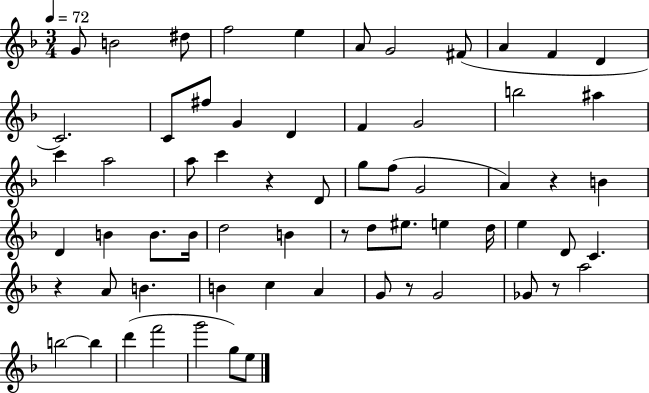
{
  \clef treble
  \numericTimeSignature
  \time 3/4
  \key f \major
  \tempo 4 = 72
  g'8 b'2 dis''8 | f''2 e''4 | a'8 g'2 fis'8( | a'4 f'4 d'4 | \break c'2.) | c'8 fis''8 g'4 d'4 | f'4 g'2 | b''2 ais''4 | \break c'''4 a''2 | a''8 c'''4 r4 d'8 | g''8 f''8( g'2 | a'4) r4 b'4 | \break d'4 b'4 b'8. b'16 | d''2 b'4 | r8 d''8 eis''8. e''4 d''16 | e''4 d'8 c'4. | \break r4 a'8 b'4. | b'4 c''4 a'4 | g'8 r8 g'2 | ges'8 r8 a''2 | \break b''2~ b''4 | d'''4( f'''2 | g'''2 g''8) e''8 | \bar "|."
}